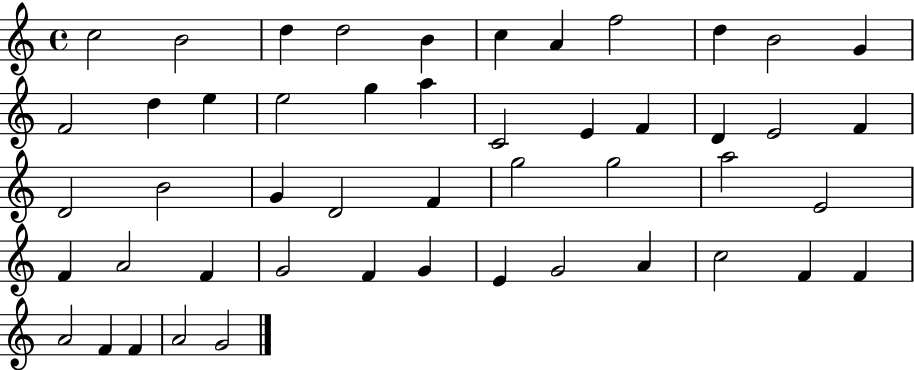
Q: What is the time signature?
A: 4/4